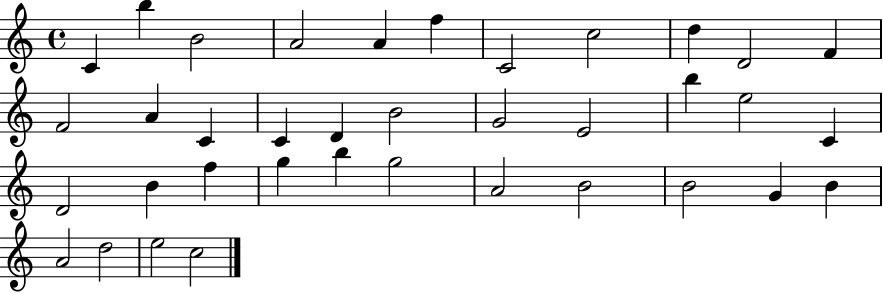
X:1
T:
M:C
L:1/8
K:C
C2 b2 B4 | A4 A2 f2 | C4 c4 | d2 D4 F2 |
F4 A2 C2 | C2 D2 B4 | G4 E4 | b2 e4 C2 |
D4 B2 f2 | g2 b2 g4 | A4 B4 | B4 G2 B2 |
A4 d4 | e4 c4 |]